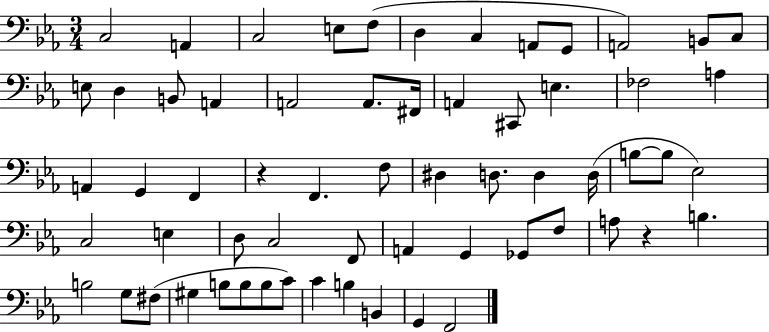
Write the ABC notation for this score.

X:1
T:
M:3/4
L:1/8
K:Eb clef=bass
C,4 =A,,2 | C,4 =E, (F, | D,2 C,2 =A,, G,, | =A,,4) =B,, C, |
=E, D,2 =B,, =A,,2 | =A,,4 =A,,3/2 ^F,,/2 | =A,,2 ^C,, =E,3 | _F,4 =A,2 |
=A,,2 G,,2 F,,2 | z2 F,,3 F, | ^D,2 =D,3/2 =D,2 (=D,/2 | =B,- =B, E,4) |
C,4 =E,2 | D, C,4 F,, | =A,,2 G,,2 _G,, F, | =A, z2 =B,3 |
=B,4 G, (^F, | ^G,2 =B, =B, =B, C) | C2 =B,2 =B,,2 | G,,2 F,,4 |]